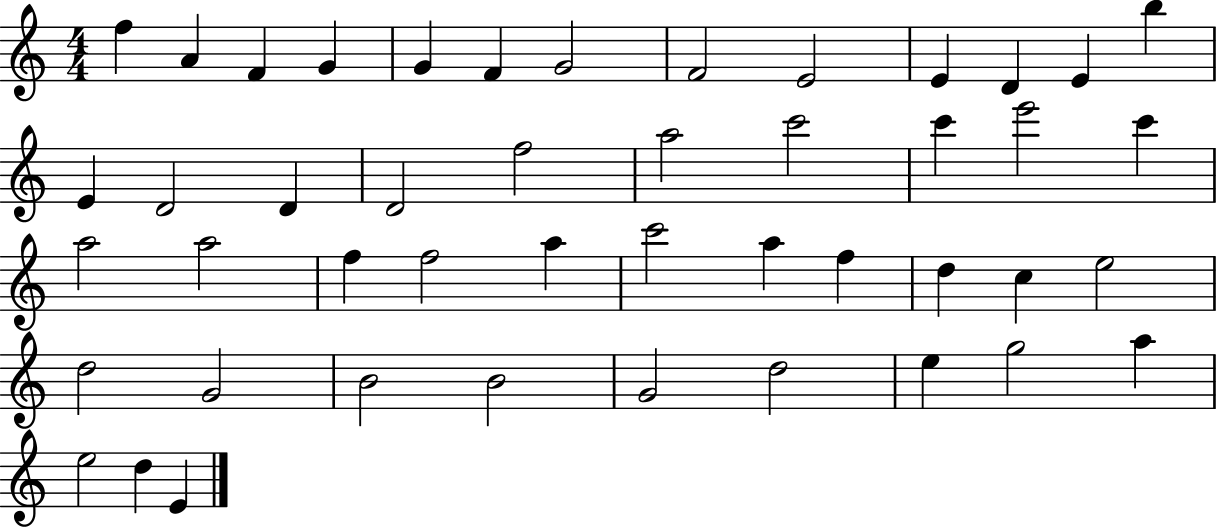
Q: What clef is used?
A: treble